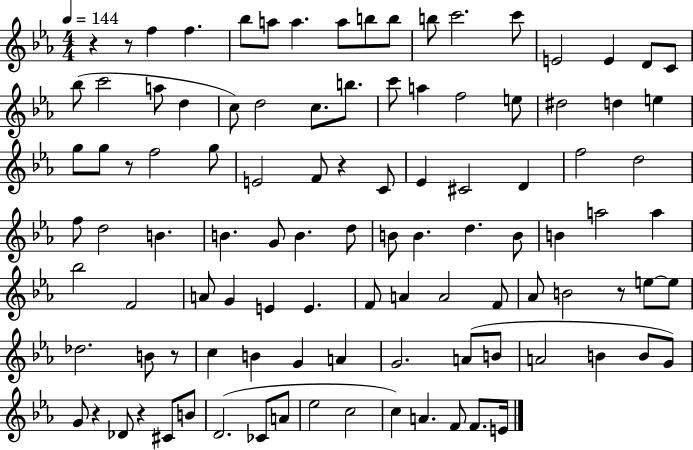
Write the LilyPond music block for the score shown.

{
  \clef treble
  \numericTimeSignature
  \time 4/4
  \key ees \major
  \tempo 4 = 144
  r4 r8 f''4 f''4. | bes''8 a''8 a''4. a''8 b''8 b''8 | b''8 c'''2. c'''8 | e'2 e'4 d'8 c'8 | \break bes''8( c'''2 a''8 d''4 | c''8) d''2 c''8. b''8. | c'''8 a''4 f''2 e''8 | dis''2 d''4 e''4 | \break g''8 g''8 r8 f''2 g''8 | e'2 f'8 r4 c'8 | ees'4 cis'2 d'4 | f''2 d''2 | \break f''8 d''2 b'4. | b'4. g'8 b'4. d''8 | b'8 b'4. d''4. b'8 | b'4 a''2 a''4 | \break bes''2 f'2 | a'8 g'4 e'4 e'4. | f'8 a'4 a'2 f'8 | aes'8 b'2 r8 e''8~ e''8 | \break des''2. b'8 r8 | c''4 b'4 g'4 a'4 | g'2. a'8( b'8 | a'2 b'4 b'8 g'8) | \break g'8 r4 des'8 r4 cis'8 b'8 | d'2.( ces'8 a'8 | ees''2 c''2 | c''4) a'4. f'8 f'8. e'16 | \break \bar "|."
}